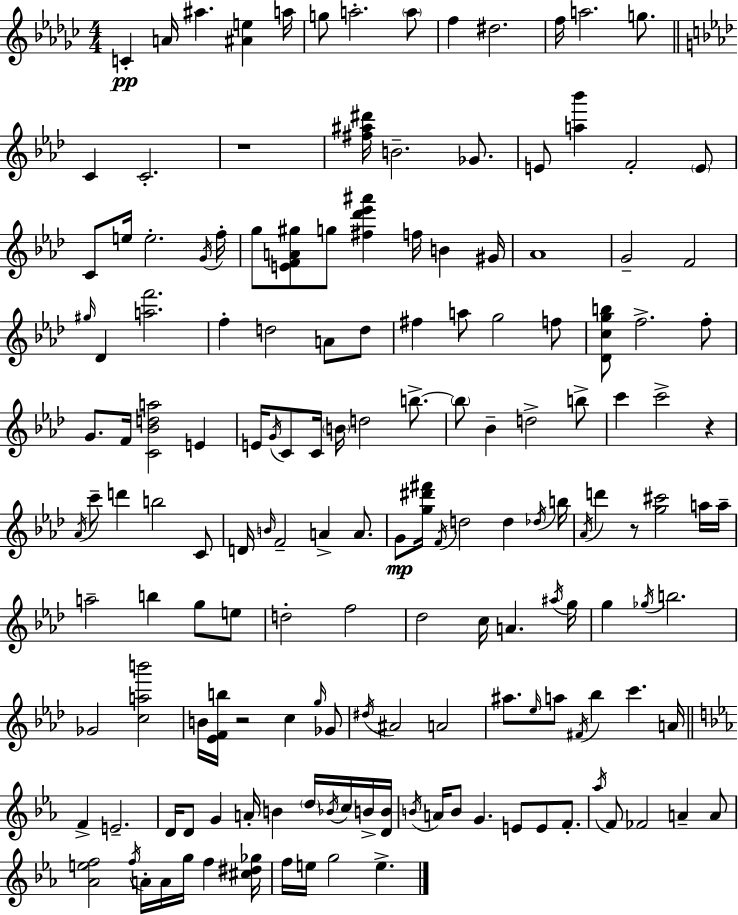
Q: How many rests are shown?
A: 4